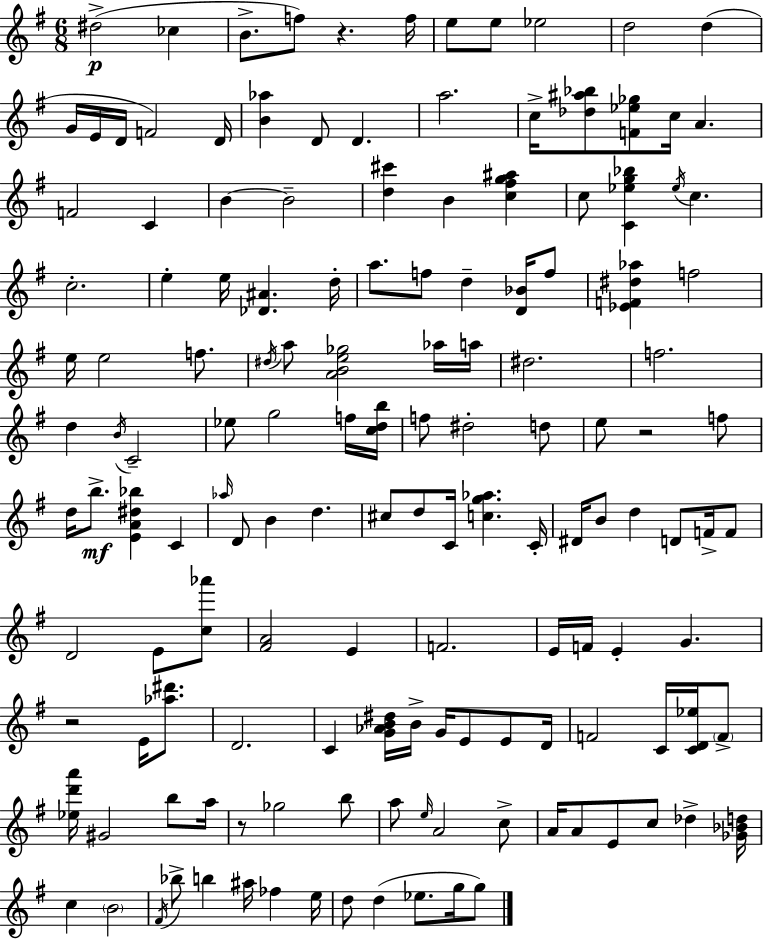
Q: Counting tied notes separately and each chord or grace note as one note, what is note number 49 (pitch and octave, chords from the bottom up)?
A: E5